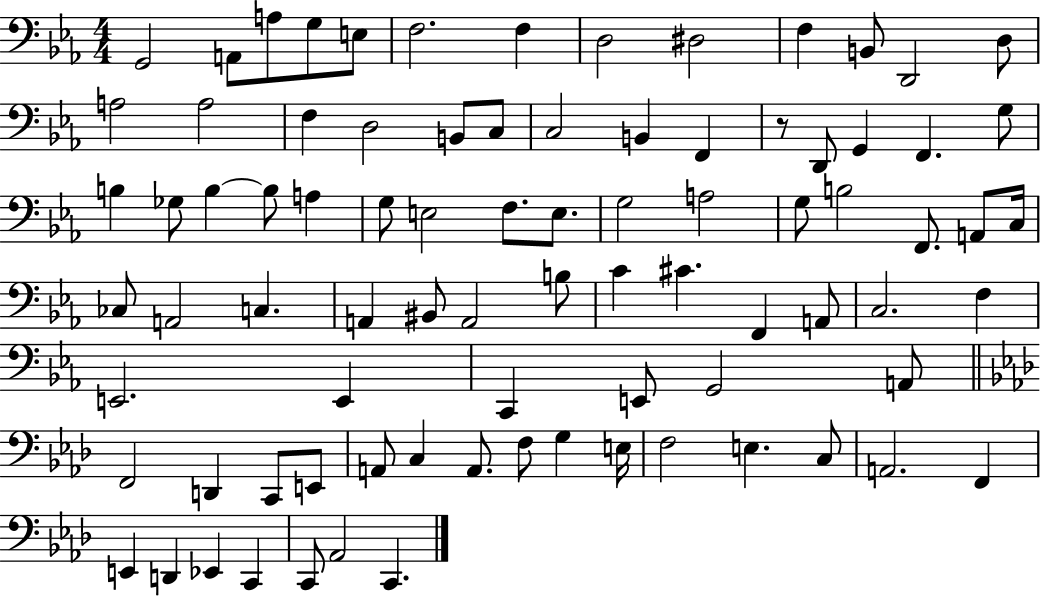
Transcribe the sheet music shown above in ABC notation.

X:1
T:
M:4/4
L:1/8
K:Eb clef=bass
G,,4 =A,, =A, G, =E, | F,6 F,2 | D,4 ^D,4 | F,2 =B,, D,,4 D, |
=A,4 =A,4 | F,2 D,4 =B,, C, | C,4 =B,,2 F,,2 | z D,, G,,2 F,,3 G, |
=B,2 _G, =B,2- =B, =A,2 | G, =E,4 F,3/2 =E,3/2 | G,4 =A,4 | G, =B,4 F,,3/2 =A,, C,/2 |
_C, =A,,4 =C,3 | =A,,2 ^B,, =A,,4 =B, | C2 ^C3 F,,2 =A,, | C,6 F,2 |
=E,,6 =E,,2 | C,,2 =E,, G,,4 =A,, ||
K:Fm clef=bass
F,,4 =D,,2 C,, =E,, | =A,, C,2 =A,,3/2 F, G,2 =E,/2 | F,4 =E,3 C, | =A,,6 F,,2 |
=E,,2 =D,,2 _E,,2 C,,2 | C,, A,,4 C,,3 |]